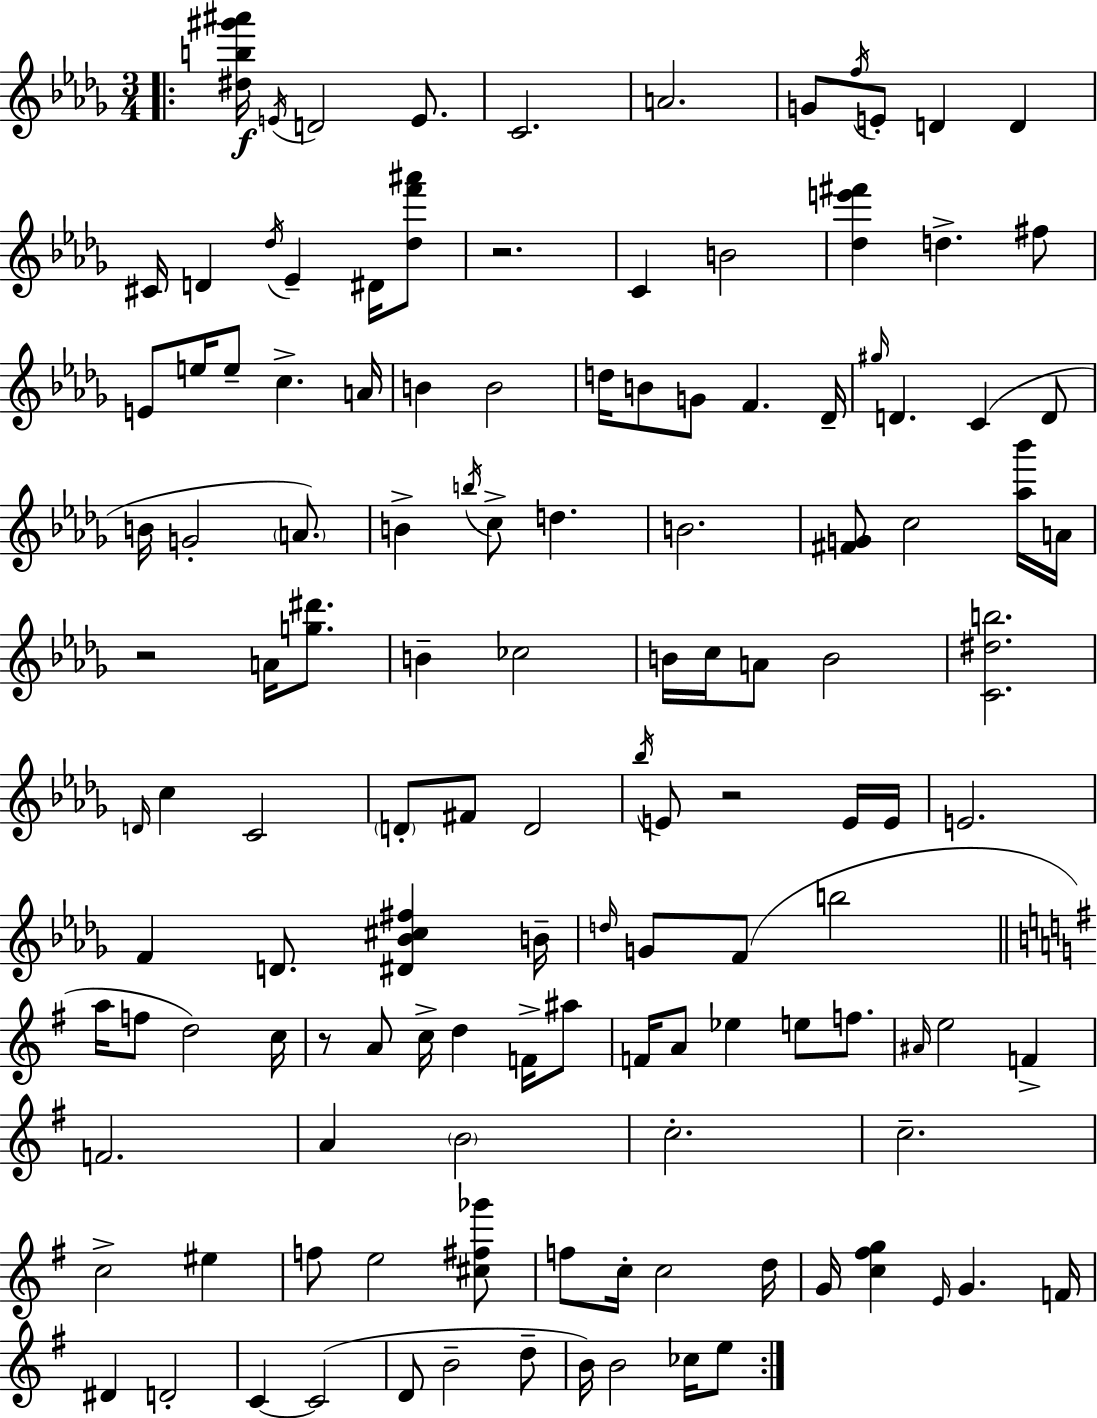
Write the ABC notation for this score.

X:1
T:
M:3/4
L:1/8
K:Bbm
|: !f![^d=b^g'^a']/2 {/=E/2} =D4 =E3/2 | C6 | =A6 | =G {/f/2} .=E =D2 =D2 |
^C/2 =D2 {/_d/2} !tenuto!E2 ^D/2 [_df'^a'] | z6 | C2 =B4 | [d=e'^f']2 !accent!=d3 ^f |
=E =e/2 !tenuto!=e !accent!c3 =A/2 | =B2 =B4 | =d/2 =B =G F3 !tenuto!_D/2 | {^g/2} =D3 (C2 =D |
=B/2 .=G4 =A3/2) | !accent!=B2 {/=b/2} !accent!c =d3 | =B6 | [^F=G] c4 [ab']/2 =A/2 |
z4 =A/2 [=g^d']3/2 | !tenuto!=B2 _c4 | =B/2 c/2 =A =B4 | [C^d=b]6 |
{=D/2} c2 C4 | .=D ^F =D4 | {/b/2} =E z4 =E/2 =E/2 | =E6 |
F2 =D3/2 [^DB^c^f]2 !tenuto!=B/2 | {=d/2} =G (F =b4 ||
K:Em
a/2 =f d4) c/2 | z A !accent!c/2 d2 !accent!=F/2 ^a | =F/2 A _e2 =e =f3/2 | {^A/2} e4 !accent!=F2 |
=F6 | A2 B4 | .c6 | !tenuto!c6 |
!accent!c4 ^e2 | =f e4 [^c^f_g'] | =f .c/2 c4 d/2 | G/2 [cfg]2 {E/2} G3 =F/2 |
^D2 .=D4 | C2- (C4 | D !tenuto!B4 !tenuto!d | B/2) B4 _c/2 e :|